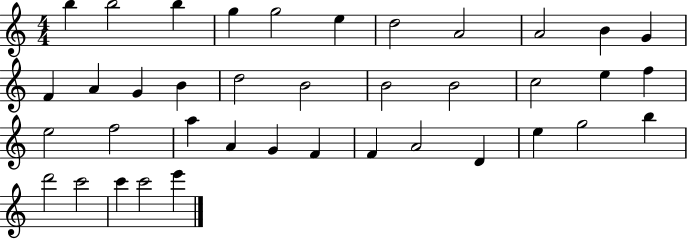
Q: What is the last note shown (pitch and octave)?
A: E6